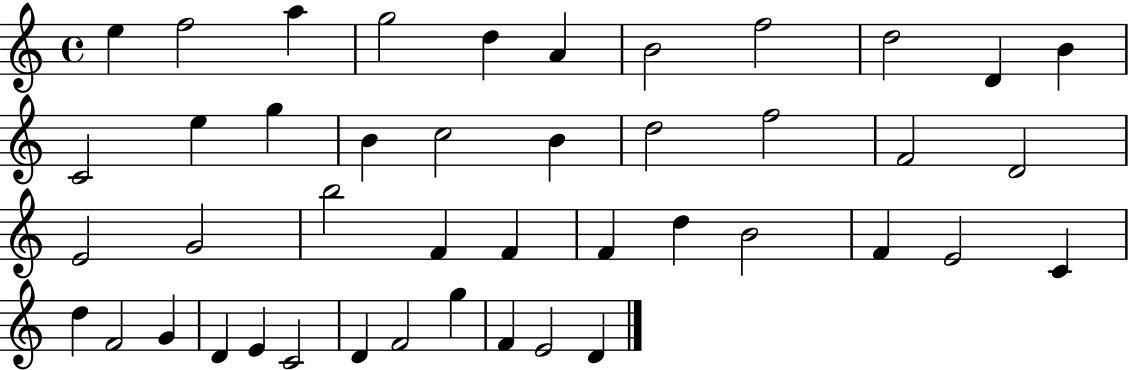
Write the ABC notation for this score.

X:1
T:
M:C
L:1/8
K:C
e2 f4 a2 | g4 d2 A2 | B4 f4 | d4 D2 B2 |
C4 e2 g2 | B2 c4 B2 | d4 f4 | F4 D4 |
E4 G4 | b4 F2 F2 | F2 d2 B4 | F2 E4 C2 |
d2 F4 G2 | D2 E2 C4 | D2 F4 g2 | F2 E4 D2 |]